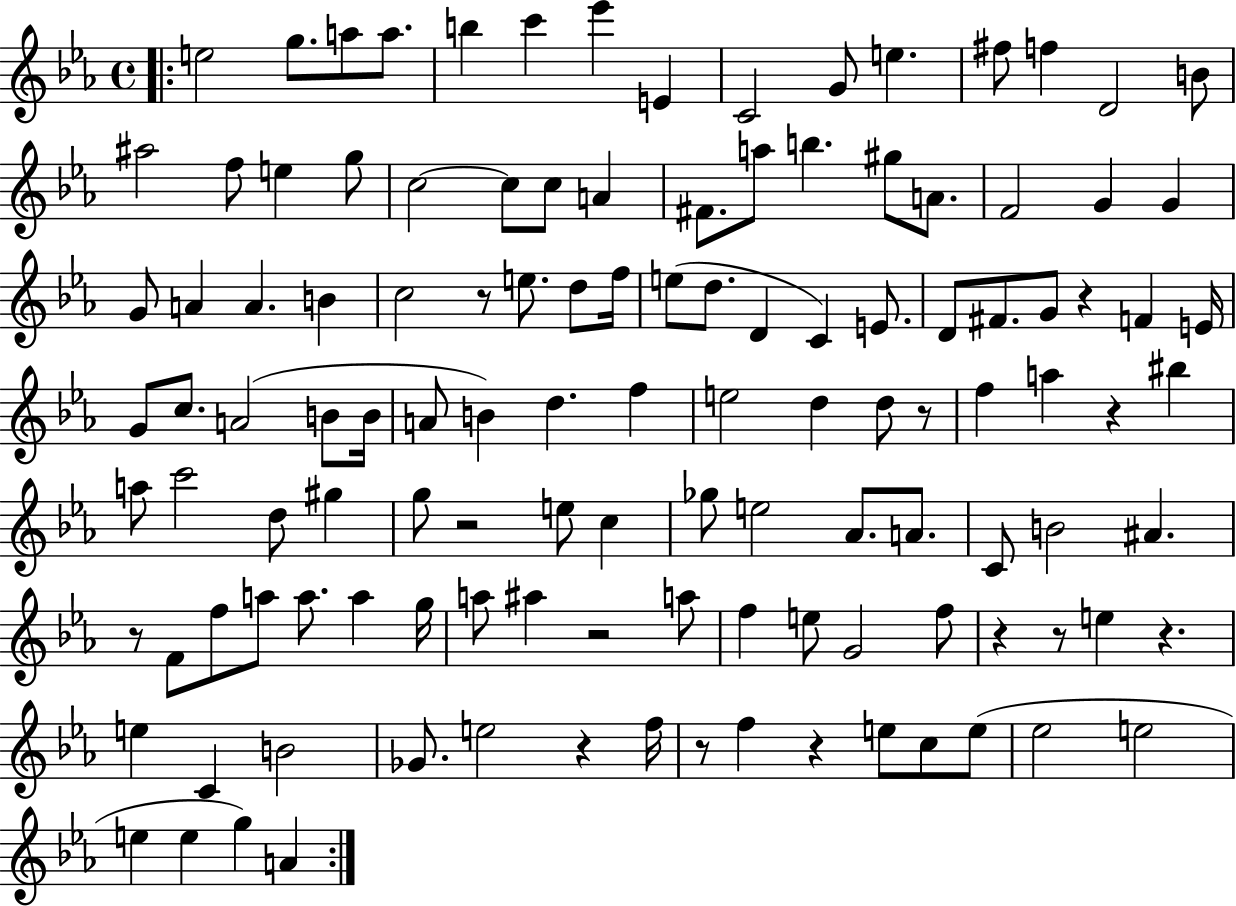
{
  \clef treble
  \time 4/4
  \defaultTimeSignature
  \key ees \major
  \repeat volta 2 { \bar ".|:" e''2 g''8. a''8 a''8. | b''4 c'''4 ees'''4 e'4 | c'2 g'8 e''4. | fis''8 f''4 d'2 b'8 | \break ais''2 f''8 e''4 g''8 | c''2~ c''8 c''8 a'4 | fis'8. a''8 b''4. gis''8 a'8. | f'2 g'4 g'4 | \break g'8 a'4 a'4. b'4 | c''2 r8 e''8. d''8 f''16 | e''8( d''8. d'4 c'4) e'8. | d'8 fis'8. g'8 r4 f'4 e'16 | \break g'8 c''8. a'2( b'8 b'16 | a'8 b'4) d''4. f''4 | e''2 d''4 d''8 r8 | f''4 a''4 r4 bis''4 | \break a''8 c'''2 d''8 gis''4 | g''8 r2 e''8 c''4 | ges''8 e''2 aes'8. a'8. | c'8 b'2 ais'4. | \break r8 f'8 f''8 a''8 a''8. a''4 g''16 | a''8 ais''4 r2 a''8 | f''4 e''8 g'2 f''8 | r4 r8 e''4 r4. | \break e''4 c'4 b'2 | ges'8. e''2 r4 f''16 | r8 f''4 r4 e''8 c''8 e''8( | ees''2 e''2 | \break e''4 e''4 g''4) a'4 | }
}